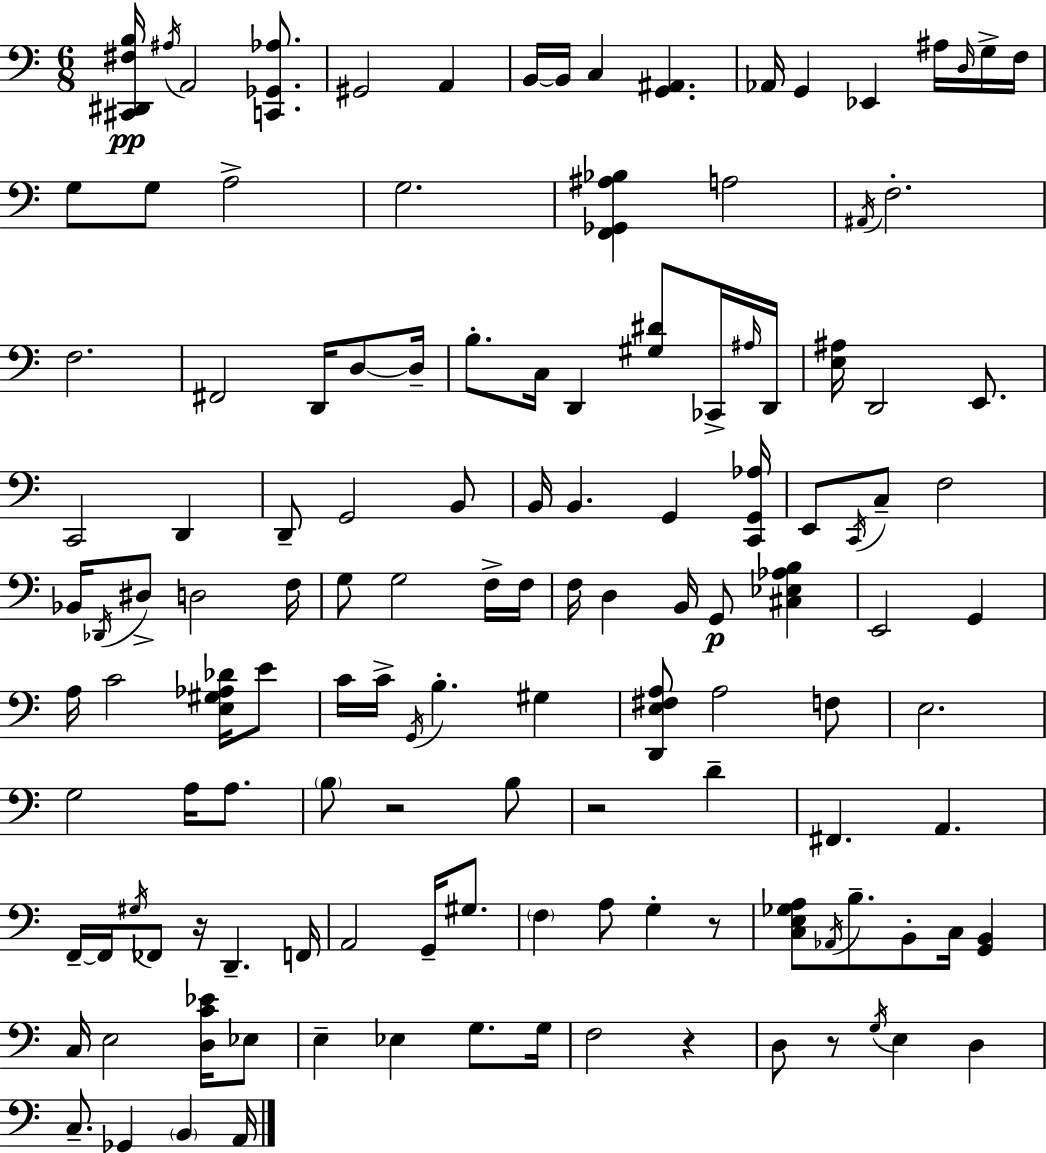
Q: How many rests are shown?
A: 6